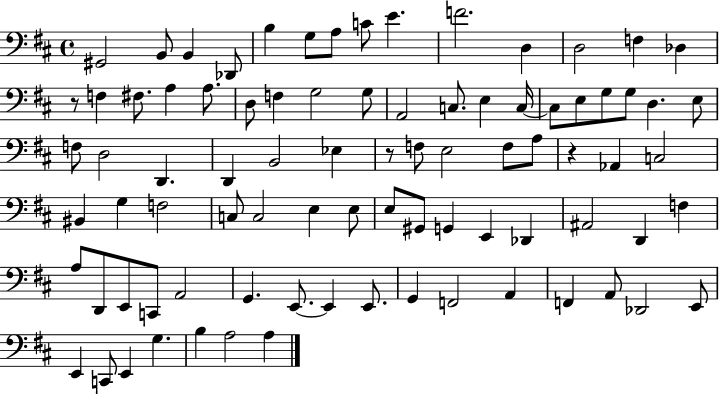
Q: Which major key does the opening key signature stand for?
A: D major